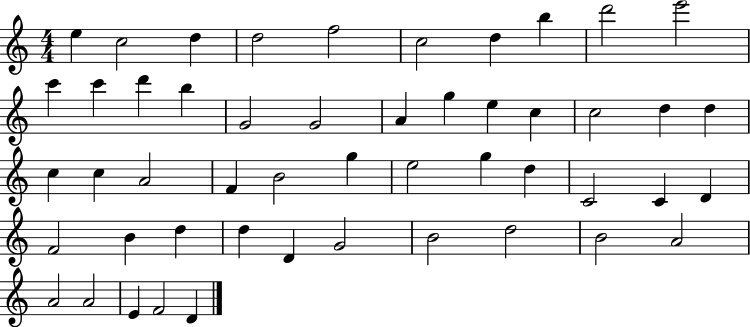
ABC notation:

X:1
T:
M:4/4
L:1/8
K:C
e2 c4 d2 | d4 f4 | c4 d2 b2 | d'4 e'4 |
c'2 c'2 d'2 b2 | G4 G4 | A2 g2 e2 c2 | c4 d2 d2 |
c2 c2 A4 | F2 B4 g2 | e4 g2 d2 | C4 C2 D2 |
F4 B2 d2 | d2 D2 G4 | B4 d4 | B4 A4 |
A4 A4 | E2 F4 D2 |]